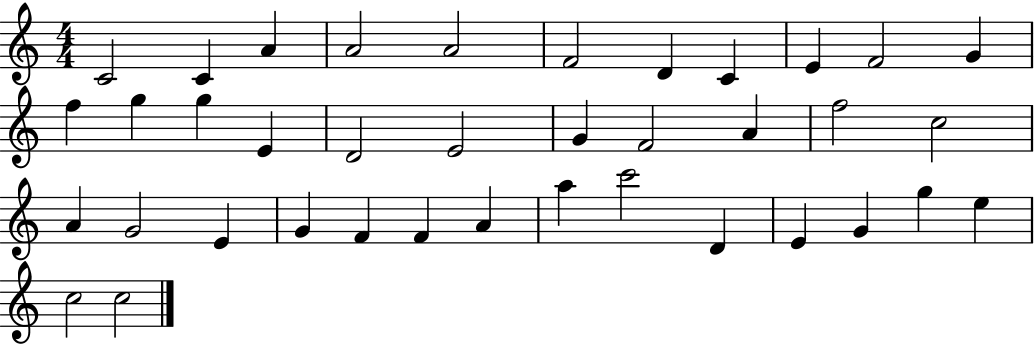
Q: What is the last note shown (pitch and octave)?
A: C5